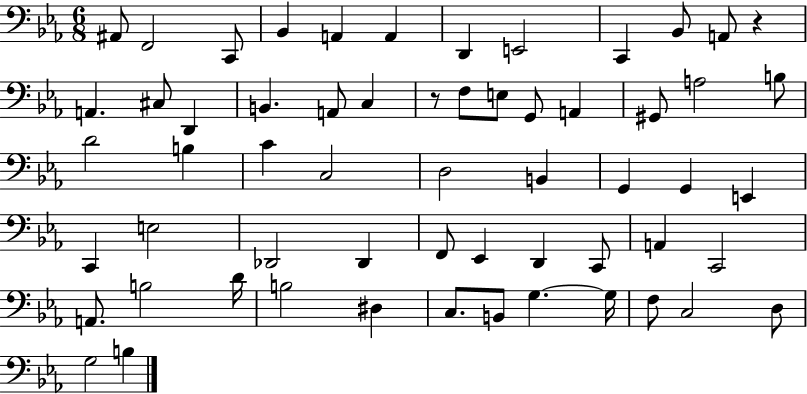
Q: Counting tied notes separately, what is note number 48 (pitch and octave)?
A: D#3